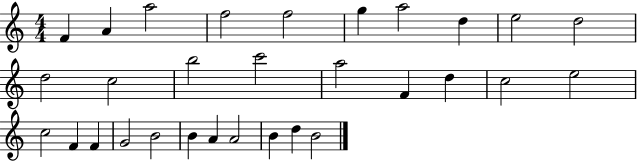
F4/q A4/q A5/h F5/h F5/h G5/q A5/h D5/q E5/h D5/h D5/h C5/h B5/h C6/h A5/h F4/q D5/q C5/h E5/h C5/h F4/q F4/q G4/h B4/h B4/q A4/q A4/h B4/q D5/q B4/h